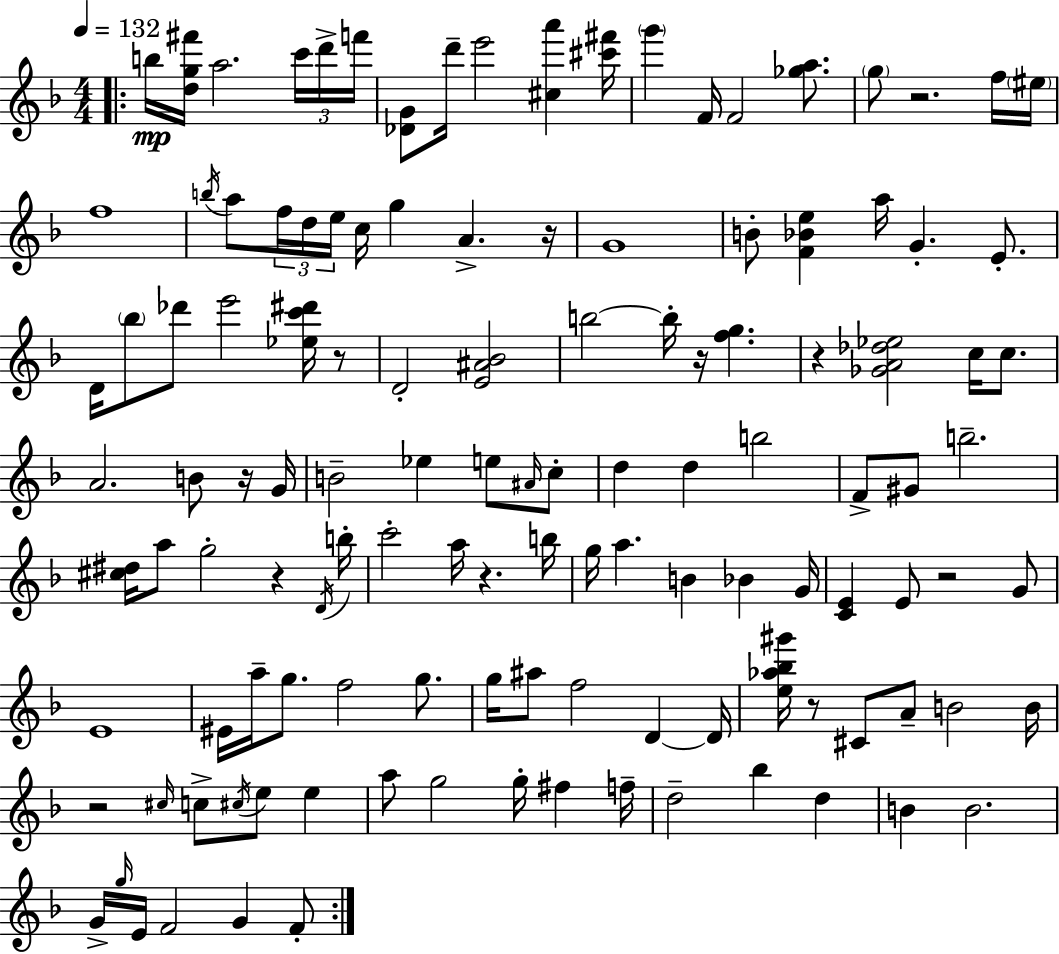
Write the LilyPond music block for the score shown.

{
  \clef treble
  \numericTimeSignature
  \time 4/4
  \key f \major
  \tempo 4 = 132
  \repeat volta 2 { \bar ".|:" b''16\mp <d'' g'' fis'''>16 a''2. \tuplet 3/2 { c'''16 d'''16-> f'''16 } | <des' g'>8 d'''16-- e'''2 <cis'' a'''>4 <cis''' fis'''>16 | \parenthesize g'''4 f'16 f'2 <ges'' a''>8. | \parenthesize g''8 r2. f''16 \parenthesize eis''16 | \break f''1 | \acciaccatura { b''16 } a''8 \tuplet 3/2 { f''16 d''16 e''16 } c''16 g''4 a'4.-> r16 | g'1 | b'8-. <f' bes' e''>4 a''16 g'4.-. e'8.-. | \break d'16 \parenthesize bes''8 des'''8 e'''2 <ees'' c''' dis'''>16 r8 | d'2-. <e' ais' bes'>2 | b''2~ b''16-. r16 <f'' g''>4. | r4 <ges' a' des'' ees''>2 c''16 c''8. | \break a'2. b'8 r16 g'16 | b'2-- ees''4 e''8 \grace { ais'16 } c''8-. | d''4 d''4 b''2 | f'8-> gis'8 b''2.-- | \break <cis'' dis''>16 a''8 g''2-. r4 \acciaccatura { d'16 } b''16-. | c'''2-. a''16 r4. b''16 | g''16 a''4. b'4 bes'4 g'16 | <c' e'>4 e'8 r2 g'8 | \break e'1 | eis'16 a''16-- g''8. f''2 g''8. | g''16 ais''8 f''2 d'4~ d'16 | <e'' aes'' bes'' gis'''>16 r8 cis'8 a'8-- b'2 b'16 | \break r2 \grace { cis''16 } c''8-> \acciaccatura { cis''16 } e''8 e''4 | a''8 g''2 g''16-. fis''4 f''16-- | d''2-- bes''4 d''4 | b'4 b'2. | \break g'16-> \grace { g''16 } e'16 f'2 g'4 f'8-. | }
}